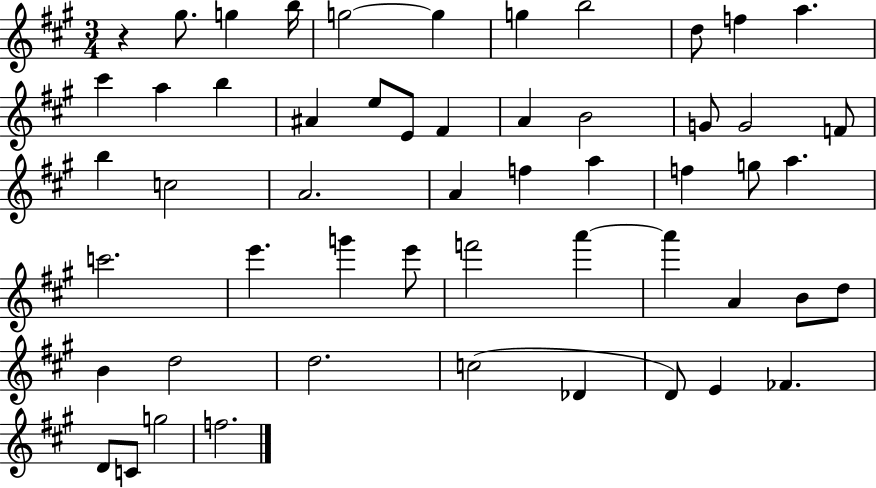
R/q G#5/e. G5/q B5/s G5/h G5/q G5/q B5/h D5/e F5/q A5/q. C#6/q A5/q B5/q A#4/q E5/e E4/e F#4/q A4/q B4/h G4/e G4/h F4/e B5/q C5/h A4/h. A4/q F5/q A5/q F5/q G5/e A5/q. C6/h. E6/q. G6/q E6/e F6/h A6/q A6/q A4/q B4/e D5/e B4/q D5/h D5/h. C5/h Db4/q D4/e E4/q Fb4/q. D4/e C4/e G5/h F5/h.